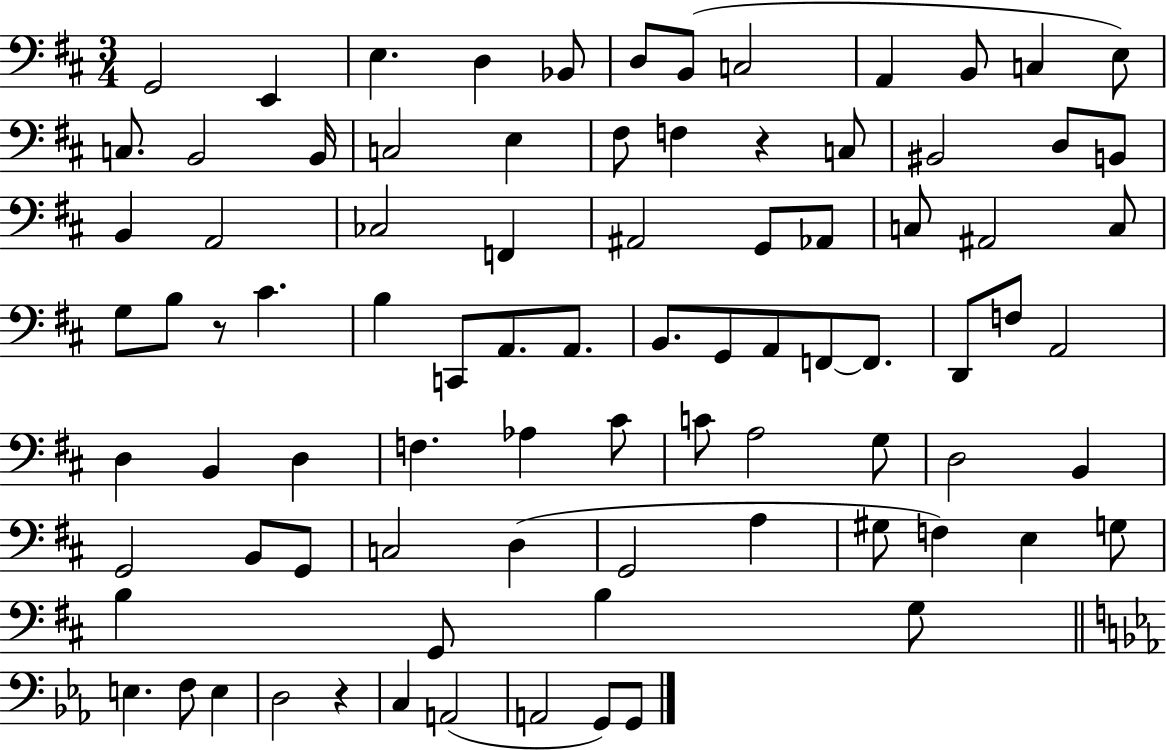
X:1
T:
M:3/4
L:1/8
K:D clef=bass
G,,4 E,,2 | E,3 D,2 _B,, | D, (B,, =C,4 | A,,2 B,, =C,2 E,) |
=C,3/2 B,,4 B,,/2 | =C,4 E,2 | F, =F,2 z2 =C, | ^B,,4 D, =B,, |
B,,2 A,,4 | _C,4 =F,,2 | ^A,,4 G,, _A,, | =C, ^A,,4 =C, |
G, B, z C3 | B,2 =C,, A,,3/2 A,,3/2 | B,,3/2 G,, A,, =F,,- =F,,3/2 | D,, =F, A,,4 |
D,2 B,,2 D,2 | =F,3 _A,2 C | =C A,4 G, | D,4 B,,2 |
G,,4 B,, G,, | =C,4 (D,2 | G,,4 A,2 | ^G, =F,2) E,2 =G, |
B,2 G,, B,2 G, ||
K:Cm clef=bass
=E,3 F, =E,2 | D,4 z2 | C,2 (=A,,4 | =A,,4 G,,) G,, |]